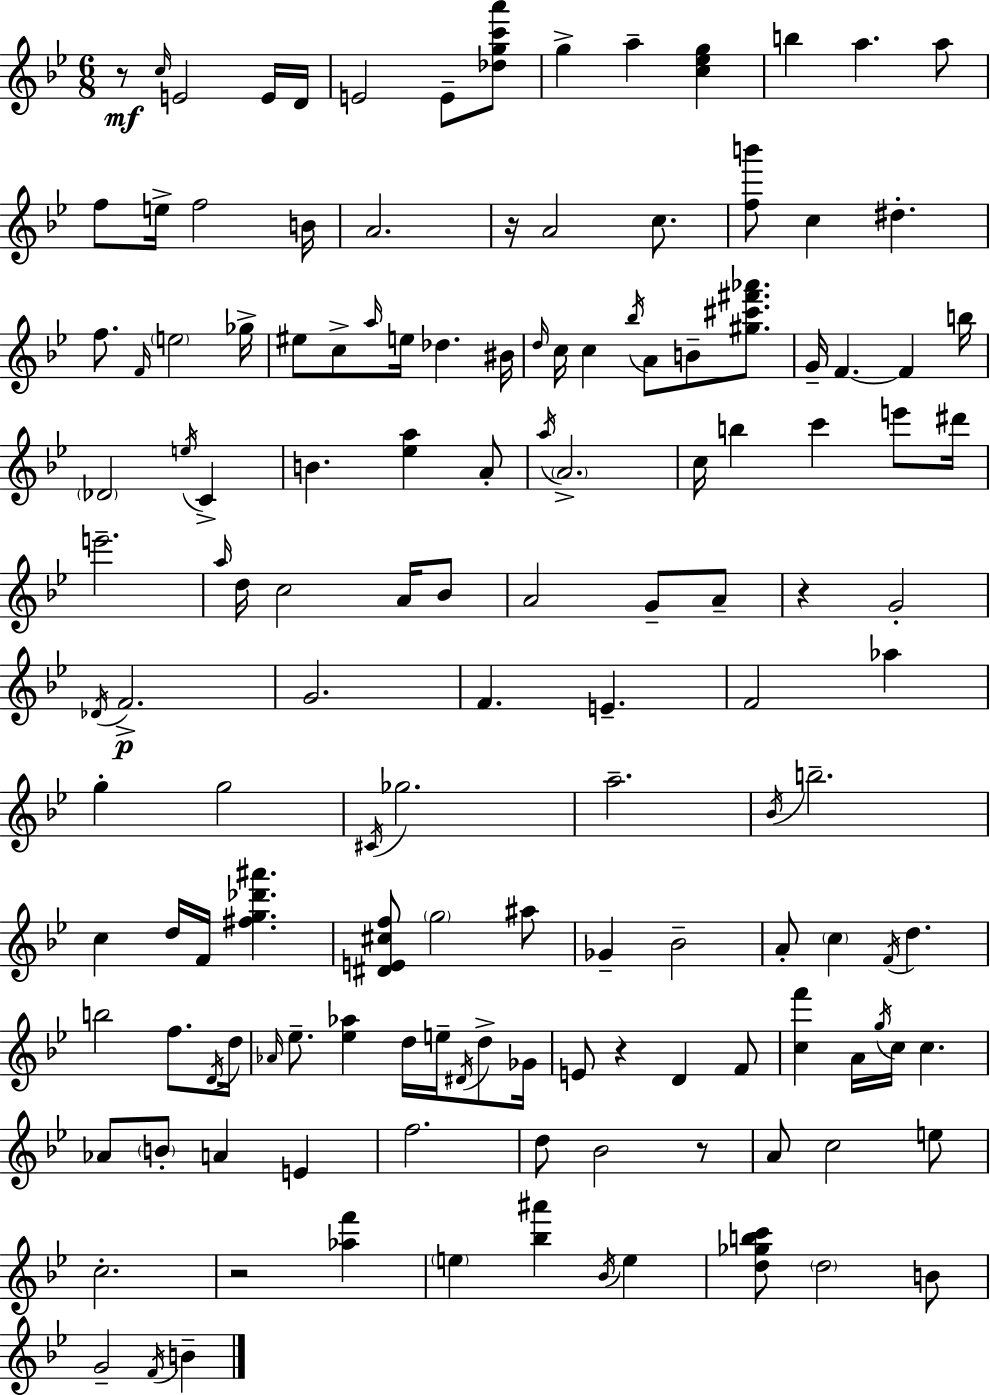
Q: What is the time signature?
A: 6/8